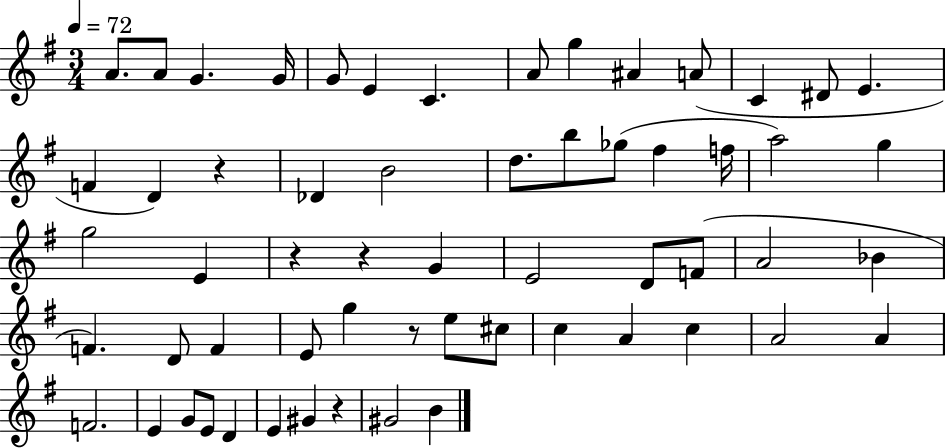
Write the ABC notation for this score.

X:1
T:
M:3/4
L:1/8
Q:1/4=72
K:G
A3/2 A G3 G/2 | G E2 C3 | A g2 ^A2 (=A | C2 ^D E3 |
=F2 D2) z2 | _D2 B4 | d3/2 b (_g f2 =f/2 | a4) g2 |
g4 E2 | z2 z2 G2 | E4 D (=F | A4 _B2 |
=F3) D =F2 | E g2 z e ^c | c2 A2 c2 | A4 A2 |
=F6 | E2 G E D2 | E2 ^G2 z2 | ^G4 B2 |]